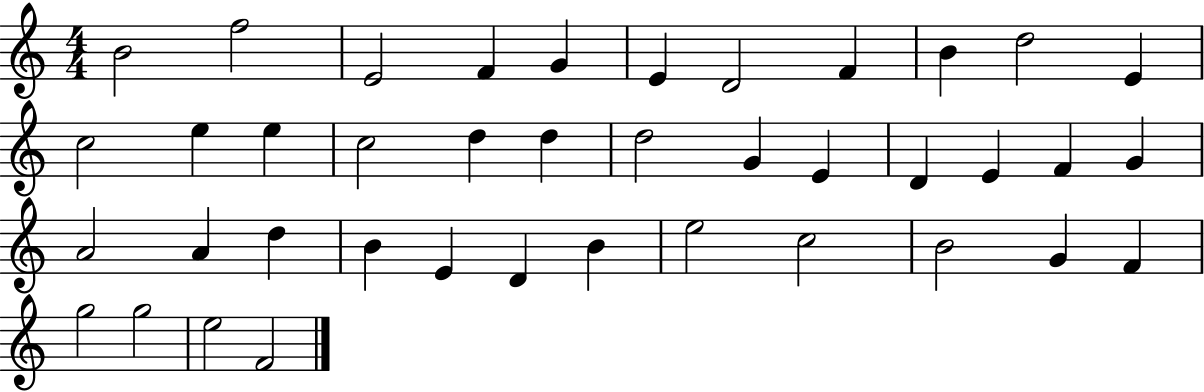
B4/h F5/h E4/h F4/q G4/q E4/q D4/h F4/q B4/q D5/h E4/q C5/h E5/q E5/q C5/h D5/q D5/q D5/h G4/q E4/q D4/q E4/q F4/q G4/q A4/h A4/q D5/q B4/q E4/q D4/q B4/q E5/h C5/h B4/h G4/q F4/q G5/h G5/h E5/h F4/h